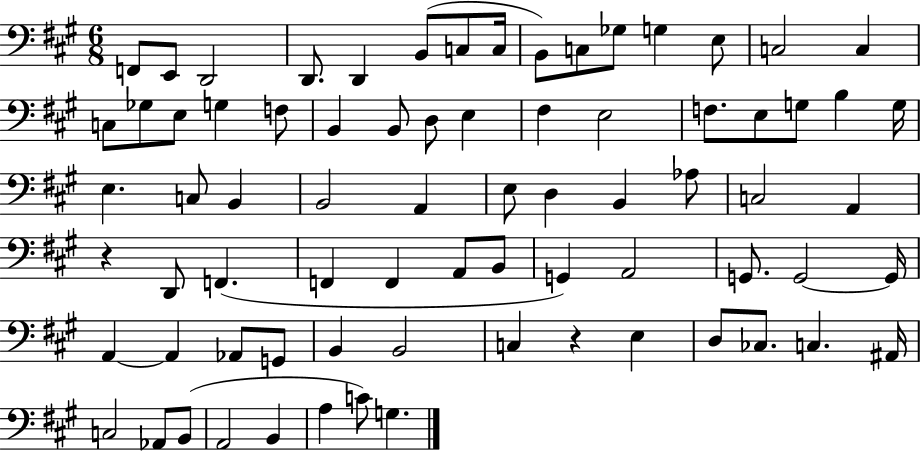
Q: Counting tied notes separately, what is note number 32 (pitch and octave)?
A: E3